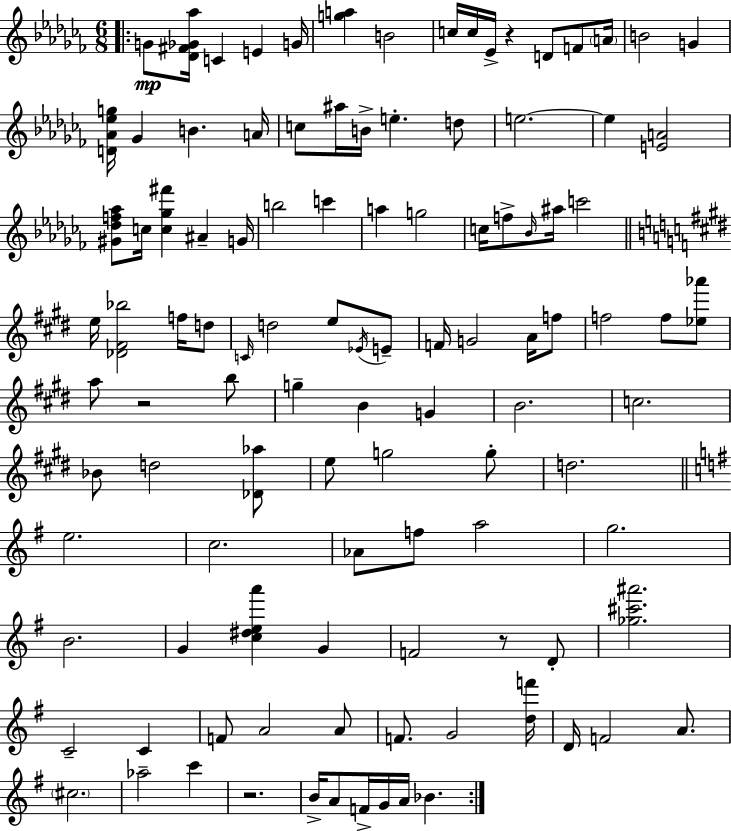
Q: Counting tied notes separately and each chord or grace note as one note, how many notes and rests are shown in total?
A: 108